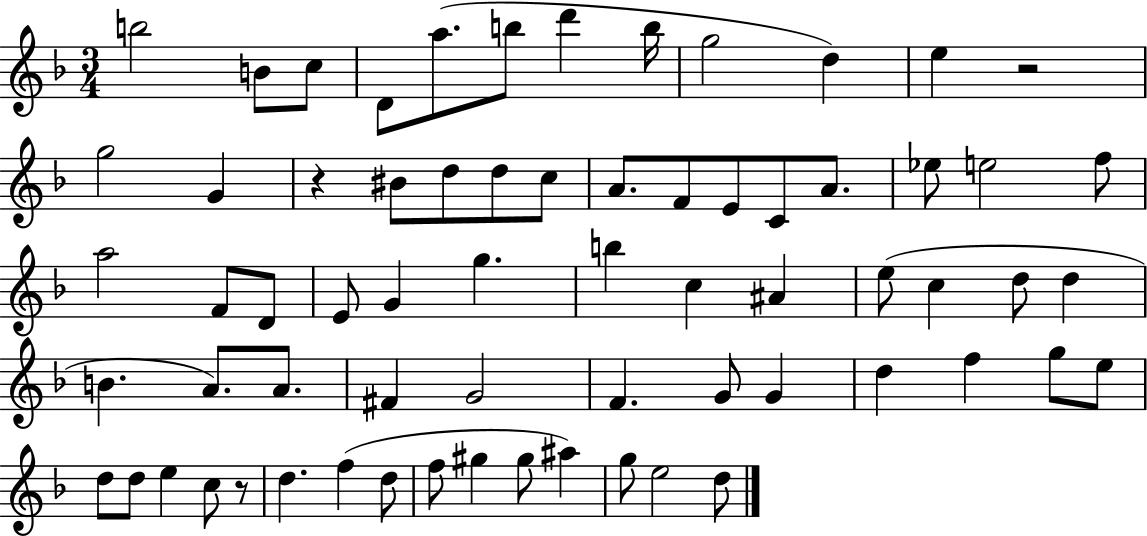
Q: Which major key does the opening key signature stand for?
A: F major